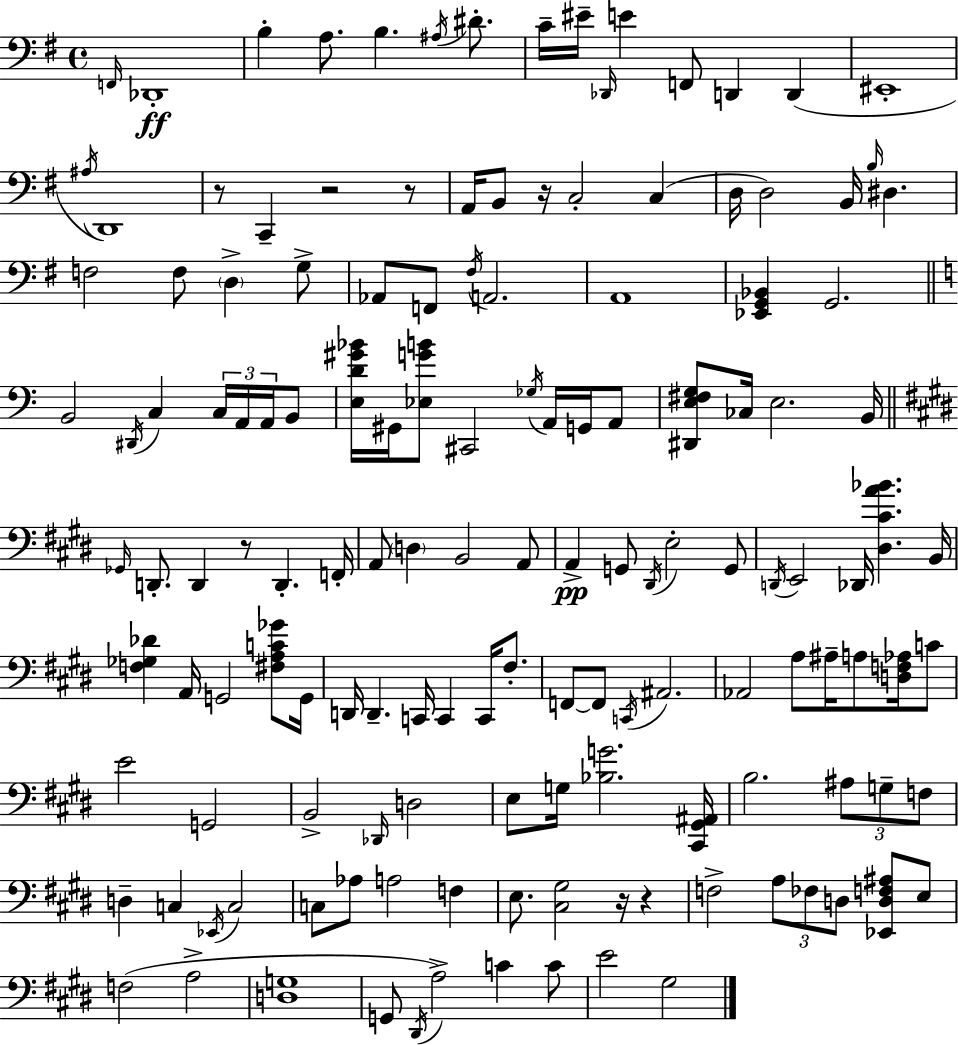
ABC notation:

X:1
T:
M:C
L:1/8
K:G clef=bass
{=F,,/2} !ff!._D,,8 | .B,2 A,3/2 B,3 {/^A,/2} .^D3/2 | !tenuto!C/2 !tenuto!^E/2 {_D,,/2} =E2 =F,, =D,,2 (=D,,2 | .^E,,8 |
{/^A,/2} D,,8) | z !tenuto!C,,2 z4 z | A,,/2 B,, z/2 .C,4 (C,2 | D,/2 D,4) B,,/2 {B,/2} ^D,3 |
=F,4 =F, !accent!D,2 !accent!G, | _A,, =F,, {/^F,/2} =A,,6 | A,,8 | [_E,,G,,_B,,]2 G,,6 ||
K:C clef=bass
B,,4 {/^D,,/2} C,2 (3C,/2 A,,/2 A,,/2 B,, | [E,D^G_B]/2 ^G,,/2 [_E,=G=B] ^C,,4 {/_G,/2} A,,/2 =G,,/2 A,, | [^D,,E,^F,G,] _C,/2 E,6 B,,/2 ||
K:E clef=bass
{_G,,/2} .=D,,3/2 =D,,2 z .=D,,3 .=F,,/2 | A,, =D,2 B,,4 A,, | !pp!!accent!A,,2 =G,, {/D,,/2} .E,4 =G,, | {/=D,,/2} E,,4 _D,,/2 [^D,CA_B]3 =B,,/2 |
[=F,_G,_D]2 A,,/2 =G,,4 [^F,A,=C_G] =G,,/2 | =D,,/2 !tenuto!=D,,3 =C,,/2 =C,,2 =C,,/2 .F,3/2 | =F,,- =F,, {/=C,,/2} ^A,,6 | _A,,4 =A, !tenuto!^A,/2 =A, [=D,=F,_A,]/2 =C |
E4 =G,,4 | !accent!B,,4 {_D,,/2} =D,4 | E, =G,/2 [_B,=G]6 [C,,^G,,^A,,]/2 | B,6 (3^A, !tenuto!=G, =F, |
!tenuto!=D,2 =C,2 {/_E,,/2} =C,4 | =C, _A, =A,4 =F,2 | E,3/2 [C,G,]4 z/2 z2 | !accent!=F,4 (3A, _F, =D, [_E,,=D,=F,^A,] =E, |
(=F,4 !accent!A,4 | [=D,=G,]8 | =G,, {/D,,/2} !accent!A,4) =C2 =C | E4 G,4 |]